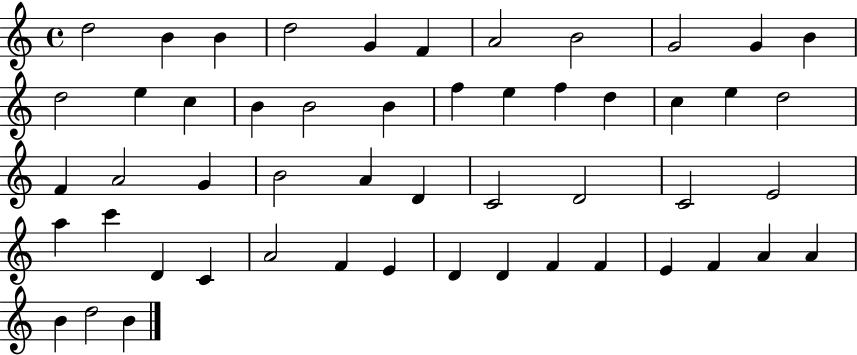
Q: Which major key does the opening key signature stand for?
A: C major